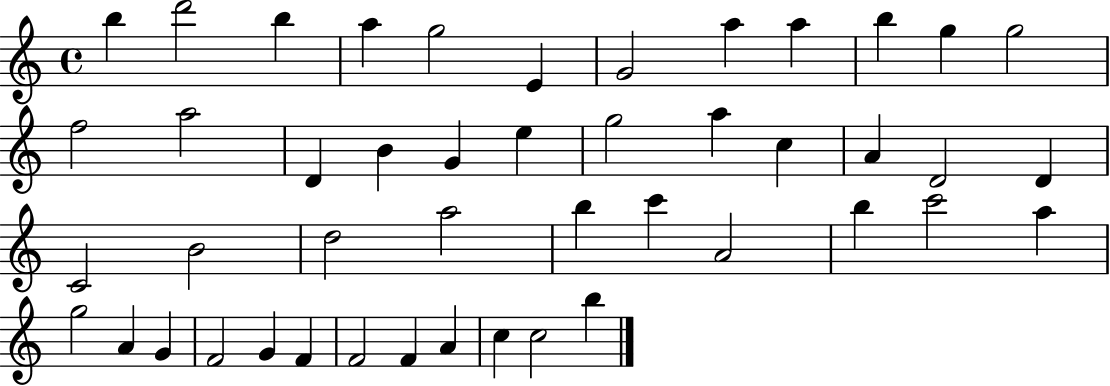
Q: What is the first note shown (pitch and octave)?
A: B5